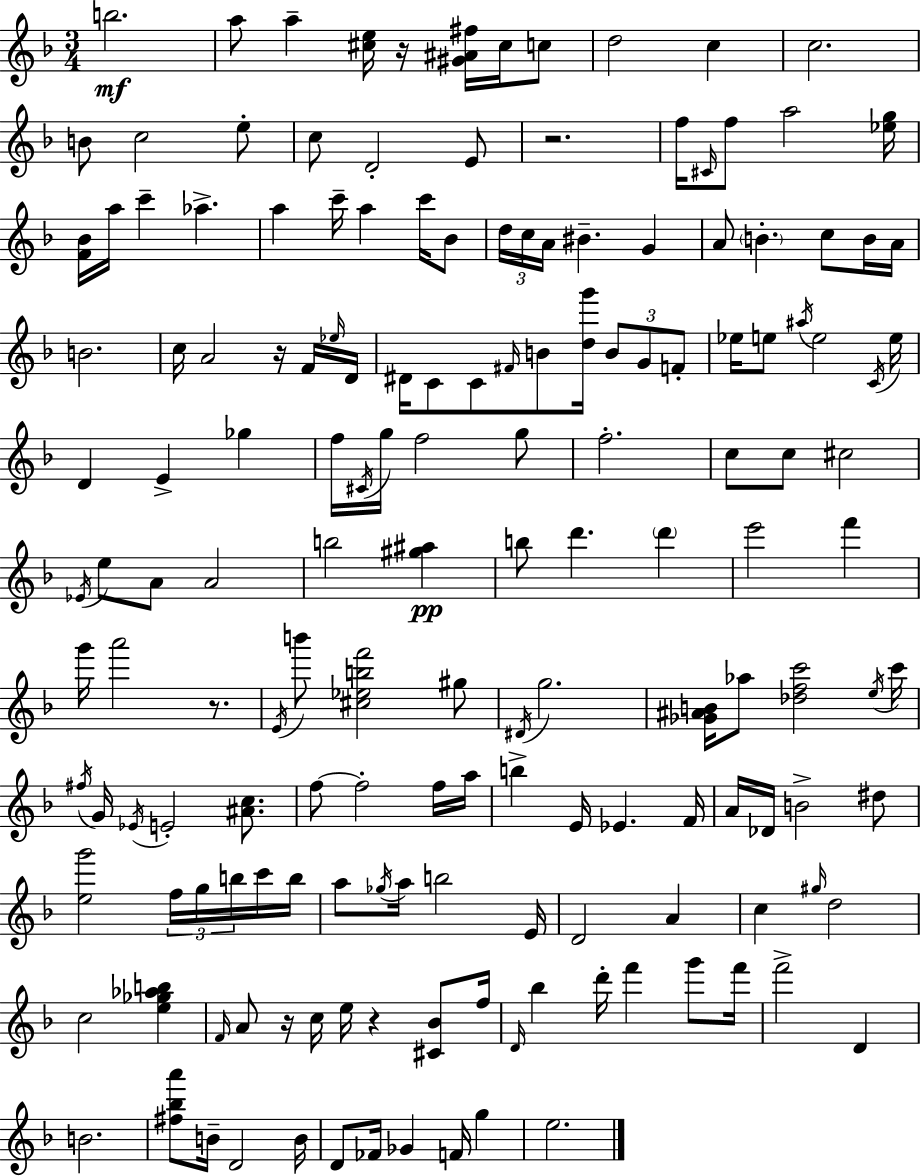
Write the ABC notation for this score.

X:1
T:
M:3/4
L:1/8
K:F
!mf!=b6 | a !tenuto!a2 [^ce]/2 z/2 [^G^A^f]/2 ^c/2 =c | d4 c2 | c6 |
=B c4 .e | c .D4 E | z6 | f/2 {^C/2} f a4 [_eg]/2 |
[FB]/2 a/2 !tenuto!c'2 !accent!_a3 | a2 !tenuto!c'/2 a2 c'/2 B | (3d/2 c/2 A/2 !tenuto!^B3 G2 | A .=B3 c =B/2 A/2 |
=B6 | c/2 A4 z/2 F/2 {_e/2} D/2 | ^D/2 C C {^F/2} =B [=dg']/2 (3=B G .=F | _e/2 =e {/^a/2} =e4 {/C/2} =e/2 |
D2 !accent!E2 _g2 | f/2 {/^C/2} g/2 f4 g | .f6 | c c ^c4 |
{/_E/2} =e A A4 | =b4 !pp![^g^a]2 | =b d'3 d'2 | e'4 f'2 |
g'/2 a'4 z3/2 | {/E/2} =b' [^c_e=bf']4 ^g | {/^D/2} g6 | [_G^A=B]/2 _a [_dfc']4 {/e/2} c'/2 |
{/^f/2} G/2 {/_E/2} .=E4 [^Ac]3/2 | f- .f4 f/2 a/2 | !accent!=b2 E/2 _E3 F/2 | A/2 _D/2 !accent!=B4 ^d |
[eg']4 (3f/2 g/2 =b/2 c'/2 =b/2 | a {/_g/2} a/2 =b4 E/2 | D4 A2 | c2 {^g/2} d4 |
c4 [e_g_a=b]2 | {F/2} A z/2 c/2 e/2 z2 [^CB] f/2 | {D/2} b2 .d'/2 f'2 g' f'/2 | !accent!f'4 D2 |
=B6 | [^fba'] !tenuto!=B/2 D4 =B/2 | D _F/2 _G2 =F/2 =g2 | e6 |]